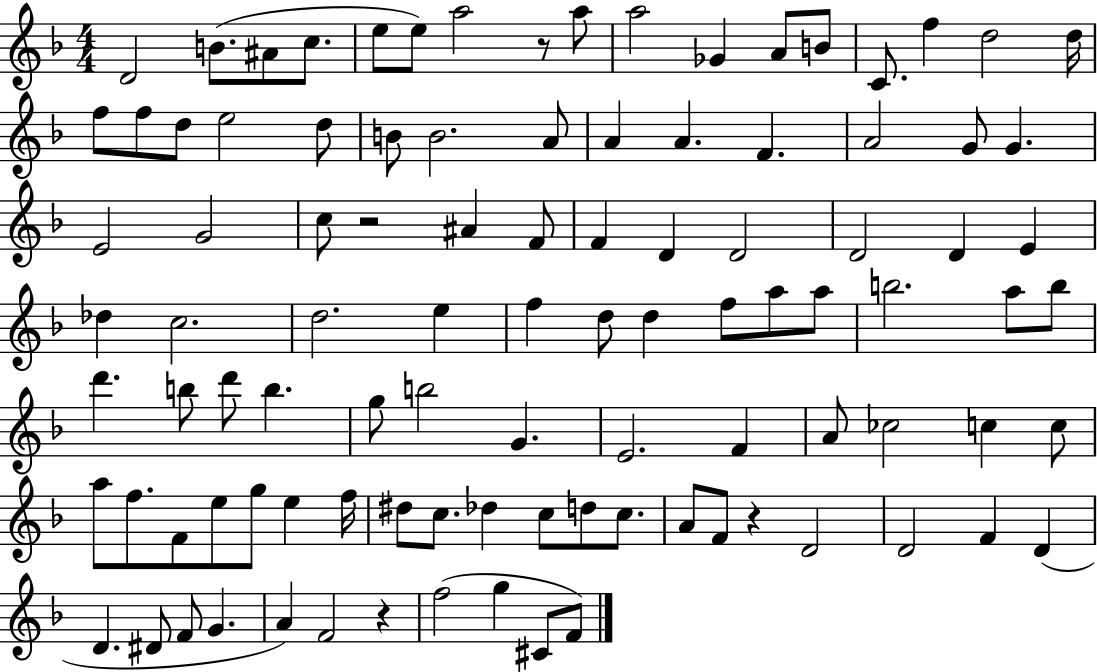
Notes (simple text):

D4/h B4/e. A#4/e C5/e. E5/e E5/e A5/h R/e A5/e A5/h Gb4/q A4/e B4/e C4/e. F5/q D5/h D5/s F5/e F5/e D5/e E5/h D5/e B4/e B4/h. A4/e A4/q A4/q. F4/q. A4/h G4/e G4/q. E4/h G4/h C5/e R/h A#4/q F4/e F4/q D4/q D4/h D4/h D4/q E4/q Db5/q C5/h. D5/h. E5/q F5/q D5/e D5/q F5/e A5/e A5/e B5/h. A5/e B5/e D6/q. B5/e D6/e B5/q. G5/e B5/h G4/q. E4/h. F4/q A4/e Cb5/h C5/q C5/e A5/e F5/e. F4/e E5/e G5/e E5/q F5/s D#5/e C5/e. Db5/q C5/e D5/e C5/e. A4/e F4/e R/q D4/h D4/h F4/q D4/q D4/q. D#4/e F4/e G4/q. A4/q F4/h R/q F5/h G5/q C#4/e F4/e